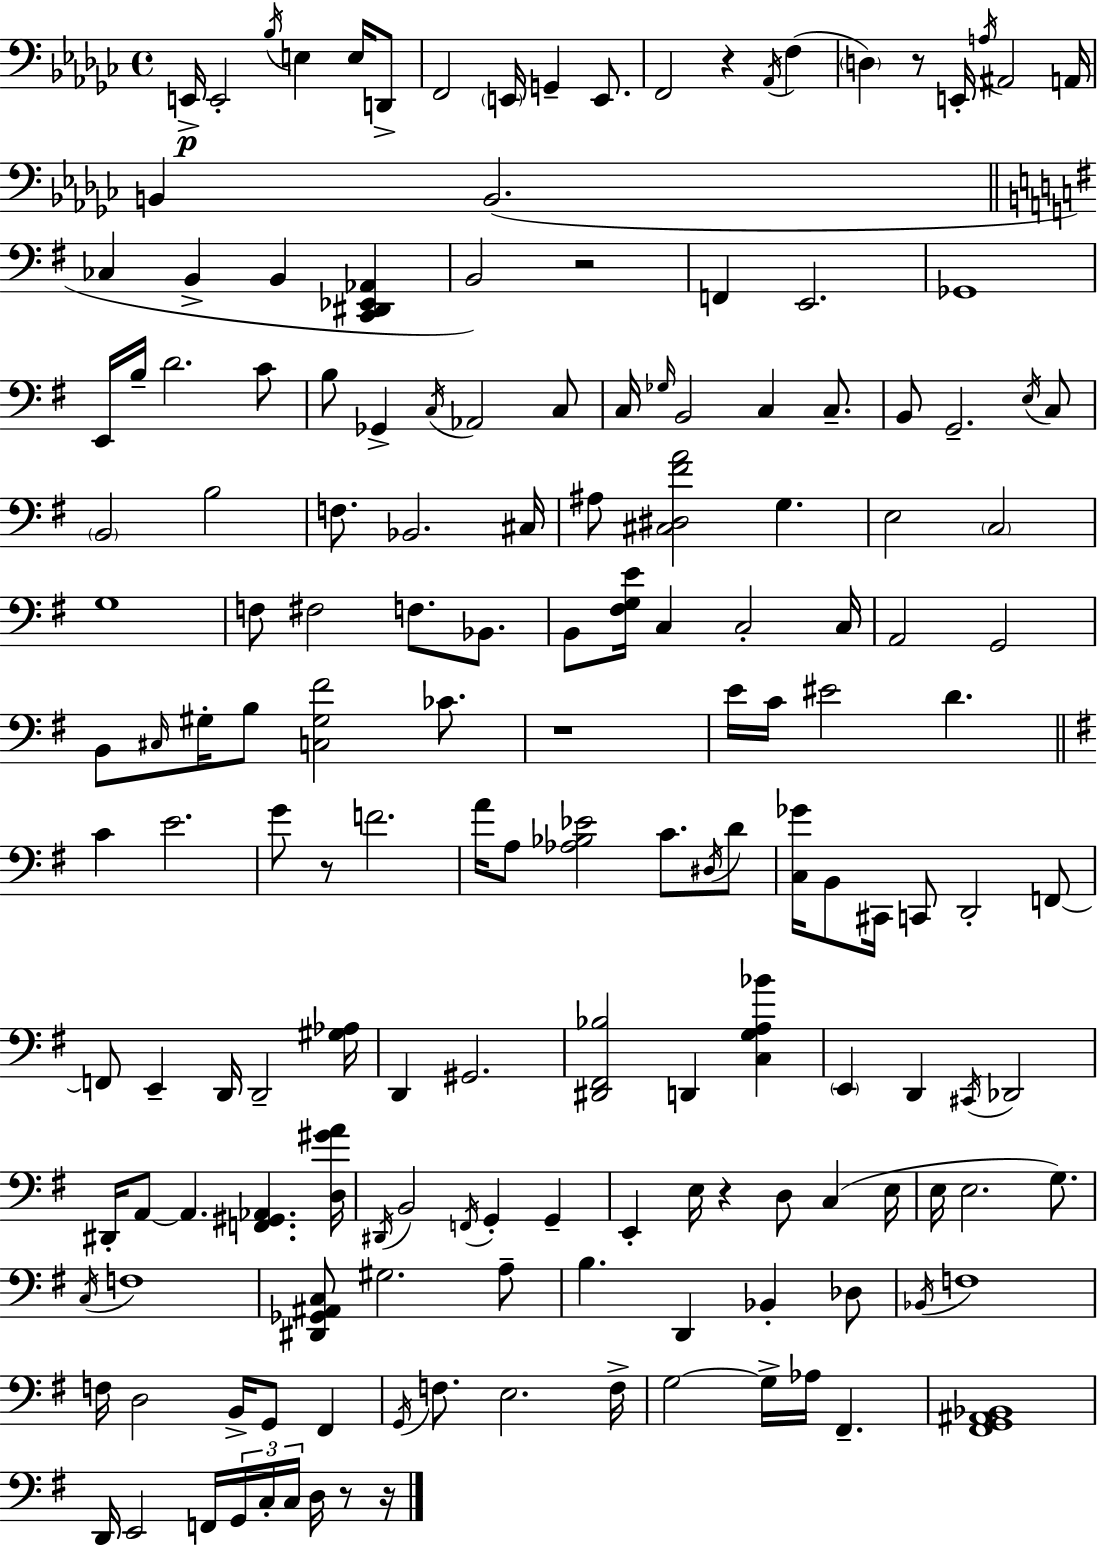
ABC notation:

X:1
T:
M:C
L:1/8
K:Ebm clef=bass
!p!!accent!=E,,/2 .=E,,4 {/B,/2} =E,2 =E,/2 !accent!=D,, | F,,4 =E,,/2 !tenuto!=G,,2 =E,,3/2 | F,,4 z2 {/A,,/2} (F,2 | =D,2) z .=E,,/2 {/=A,/2} ^A,,4 =A,,/2 |
=B,,2 (=B,,6 ||
K:Em clef=bass
_C,2 !accent!B,,2 B,,2 [=C,,^D,,_E,,_A,,]2 | B,,4) z4 | =F,,2 E,,6 | _G,,8 |
E,,/2 !tenuto!B,/2 D6 C | B, !accent!_G,,2 {/C,/2} _A,,4 C, | C,/2 {_G,/2} B,,4 C,2 !tenuto!C,3/2 | B,, !tenuto!G,,6 {/E,/2} C, |
B,,4 B,4 | =F,3/2 _B,,6 ^C,/2 | ^A, [^C,^D,F=A]4 G,3 | E,4 C,4 |
G,8 | =F, ^F,4 =F,3/2 _B,,3/2 | B,, [F,G,E]/2 C,2 .C,4 C,/2 | A,,4 G,,4 |
B,, {^C,/2} .^G,/2 B, [=C,^G,F]4 _C3/2 | z8 | E/2 C/2 ^E4 D3 ||
K:Em clef=bass
C2 E6 | G z =F6 | A/2 A, [_A,_B,_E]4 C3/2 {/^D,/2} =D | [C,_G]/2 B,, ^C,,/2 =C,, .D,,4 =F,,- |
=F,, !tenuto!E,,2 D,,/2 !tenuto!D,,4 [^G,_A,]/2 | D,,2 ^G,,6 | [^D,,F,,_B,]4 =D,,2 [C,G,A,_B]2 | E,,2 D,,2 {/^C,,/2} _D,,4 |
.^D,,/2 A,,- A,,3 [=F,,^G,,_A,,]3 [=D,^G=A]/2 | {/^D,,/2} B,,4 {/=F,,/2} .G,,2 !tenuto!G,,2 | .E,,2 E,/2 z2 D, (C,2 E,/2 | E,/2 E,6 G,3/2) |
{/C,/2} =F,8 | [^D,,_G,,^A,,C,] ^G,6 !tenuto!=A, | B,3 D,,2 ._B,,2 _D, | {/_B,,/2} =F,8 |
=F,/2 D,4 !accent!B,,/2 G,, ^F,,2 | {/G,,/2} =F,3/2 E,6 !accent!=F,/2 | G,4- !accent!G,/2 _A,/2 !tenuto!F,,3 | [F,,G,,^A,,_B,,]8 |
D,,/2 E,,4 =F,,/2 (3G,,/2 .C,/2 C,/2 D,/2 z z/2 |]